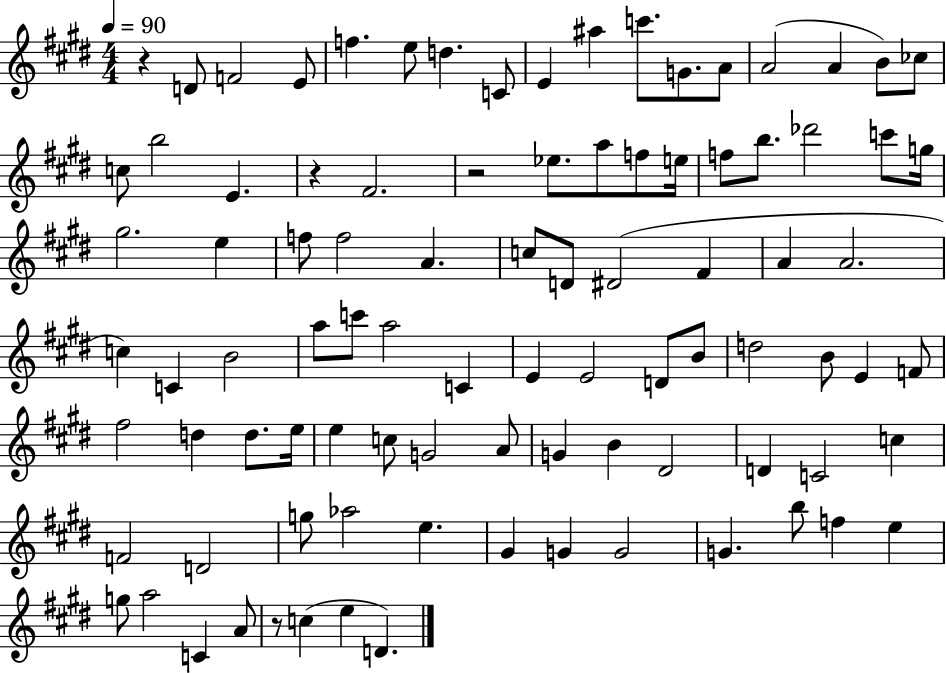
R/q D4/e F4/h E4/e F5/q. E5/e D5/q. C4/e E4/q A#5/q C6/e. G4/e. A4/e A4/h A4/q B4/e Cb5/e C5/e B5/h E4/q. R/q F#4/h. R/h Eb5/e. A5/e F5/e E5/s F5/e B5/e. Db6/h C6/e G5/s G#5/h. E5/q F5/e F5/h A4/q. C5/e D4/e D#4/h F#4/q A4/q A4/h. C5/q C4/q B4/h A5/e C6/e A5/h C4/q E4/q E4/h D4/e B4/e D5/h B4/e E4/q F4/e F#5/h D5/q D5/e. E5/s E5/q C5/e G4/h A4/e G4/q B4/q D#4/h D4/q C4/h C5/q F4/h D4/h G5/e Ab5/h E5/q. G#4/q G4/q G4/h G4/q. B5/e F5/q E5/q G5/e A5/h C4/q A4/e R/e C5/q E5/q D4/q.